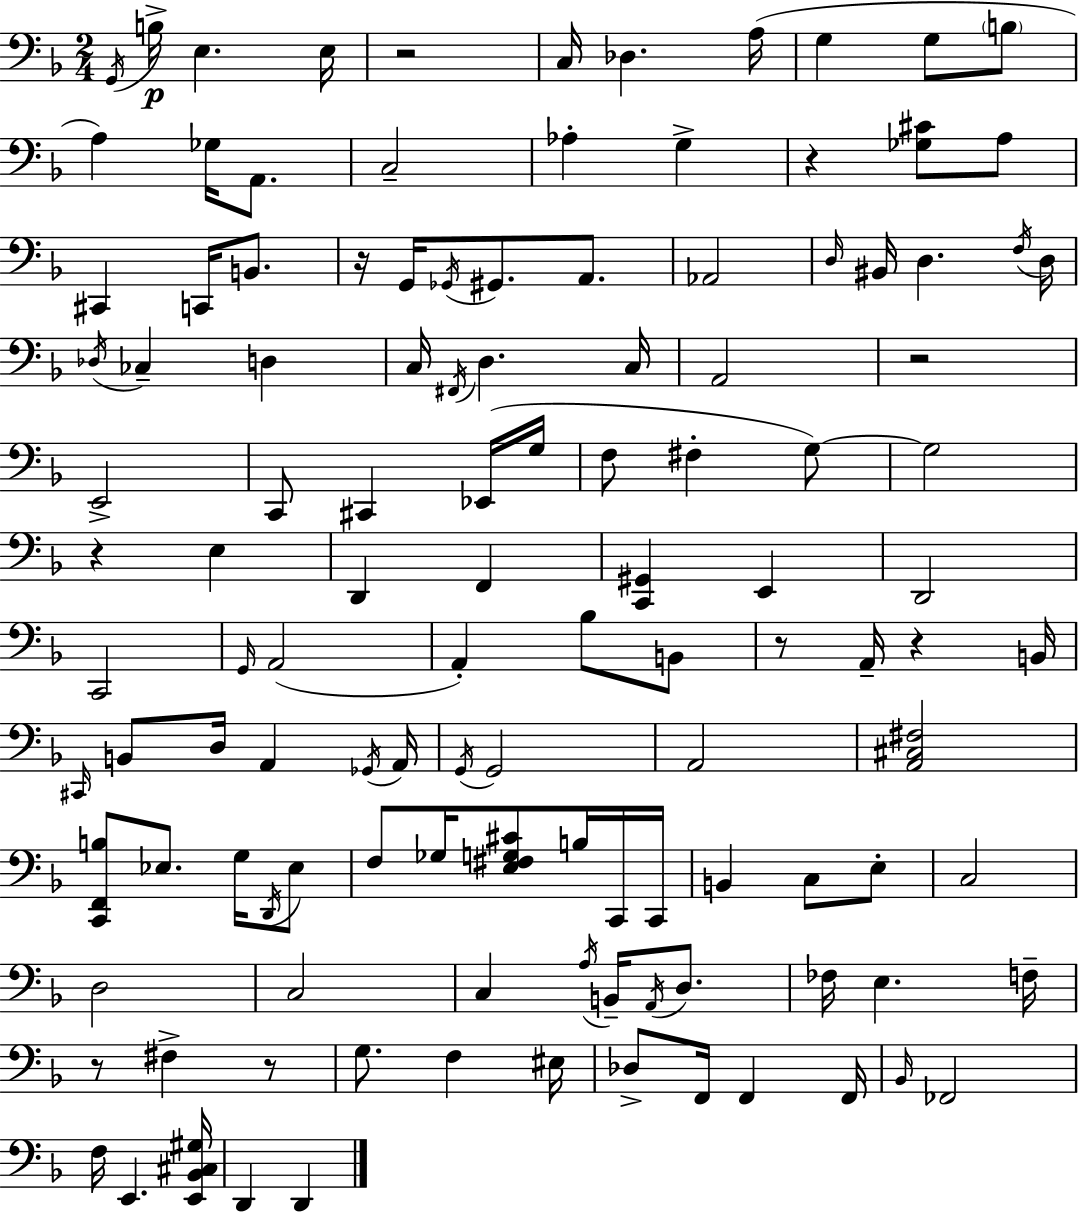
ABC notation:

X:1
T:
M:2/4
L:1/8
K:Dm clef=bass
{/G,,/2} !p!!accent!=B,/2 E,3 E,/2 | z4 | C,/2 _D,3 (A,/2 | G,2 G, =B, |
A,2) _G,/2 A,,3/2 | !tenuto!C,4 | ._A,2 !accent!G,2 | z2 [_G,^C] A, |
^C,,2 =C,,/2 =B,,3/2 | z/2 G,,/2 {/_G,,/2} ^G,,3/2 A,,3/2 | _A,,4 | {D,/2} ^B,,/2 D,3 {/F,/2} D,/2 |
{/_D,/2} !tenuto!_C,2 =D,2 | C,/2 {/^F,,/2} D,3 C,/2 | A,,4 | z4 |
!accent!E,,4 | C,, ^C,,2 (_E,,/2 G,/2 | F, .^F,2 G,-) | G,4 |
z2 E,2 | D,,2 F,,2 | [C,,^G,,]2 E,,2 | D,,4 |
C,,4 | {G,,/2} (A,,4 | .A,,2) B, =B,, | z !tenuto!A,,/2 z2 =B,,/2 |
{^C,,/2} =B,, D,/2 A,,2 {/_G,,/2} A,,/2 | {/G,,/2} G,,4 | A,,4 | [A,,^C,^F,]4 |
[C,,F,,=B,] _E,3/2 G,/2 {/D,,/2} _E, | F, _G,/2 [E,^F,=G,^C] =B,/2 =C,,/2 =C,,/2 | =B,,2 C, .E, | C,4 |
D,4 | C,4 | C,2 {/A,/2} !tenuto!=B,,/2 {/A,,/2} D,3/2 | _F,/2 E,3 !tenuto!=F,/2 |
z !accent!^F,2 z | G,3/2 F,2 ^E,/2 | !accent!_D, F,,/2 F,,2 F,,/2 | {B,,/2} _F,,4 |
F,/2 E,,3 [E,,B,,^C,^G,]/2 | D,,2 D,,2 |]